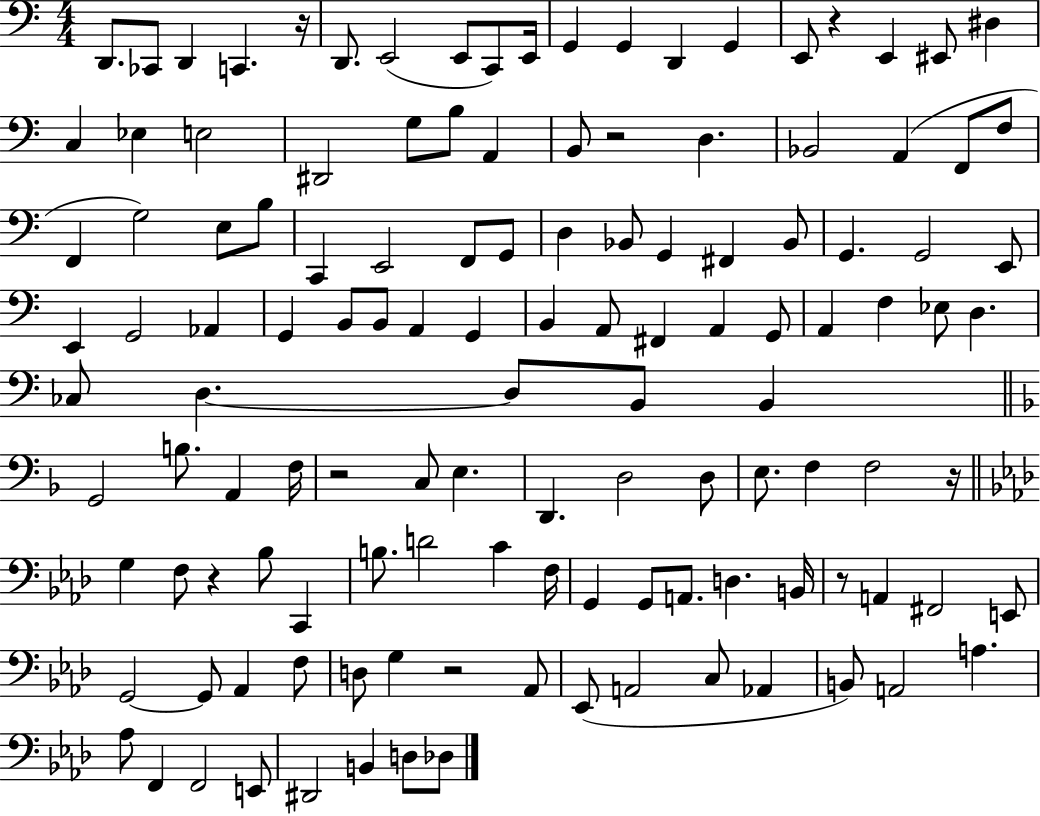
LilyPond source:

{
  \clef bass
  \numericTimeSignature
  \time 4/4
  \key c \major
  d,8. ces,8 d,4 c,4. r16 | d,8. e,2( e,8 c,8) e,16 | g,4 g,4 d,4 g,4 | e,8 r4 e,4 eis,8 dis4 | \break c4 ees4 e2 | dis,2 g8 b8 a,4 | b,8 r2 d4. | bes,2 a,4( f,8 f8 | \break f,4 g2) e8 b8 | c,4 e,2 f,8 g,8 | d4 bes,8 g,4 fis,4 bes,8 | g,4. g,2 e,8 | \break e,4 g,2 aes,4 | g,4 b,8 b,8 a,4 g,4 | b,4 a,8 fis,4 a,4 g,8 | a,4 f4 ees8 d4. | \break ces8 d4.~ d8 b,8 b,4 | \bar "||" \break \key f \major g,2 b8. a,4 f16 | r2 c8 e4. | d,4. d2 d8 | e8. f4 f2 r16 | \break \bar "||" \break \key f \minor g4 f8 r4 bes8 c,4 | b8. d'2 c'4 f16 | g,4 g,8 a,8. d4. b,16 | r8 a,4 fis,2 e,8 | \break g,2~ g,8 aes,4 f8 | d8 g4 r2 aes,8 | ees,8( a,2 c8 aes,4 | b,8) a,2 a4. | \break aes8 f,4 f,2 e,8 | dis,2 b,4 d8 des8 | \bar "|."
}